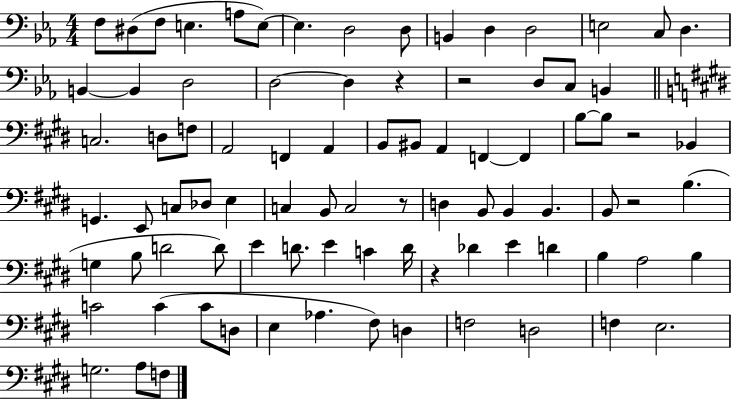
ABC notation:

X:1
T:
M:4/4
L:1/8
K:Eb clef=bass
F, (^D, F, =E,3 =A, =E,-) | =E,3 D,4 D, | =B,,2 D,2 D,4 | =E,4 C, D,3 |
=B,,2- =B,,2 D,4 | D,4- D,2 z2 | z4 D, C, =B,,2 ||
K:E clef=bass
=C,6 =D, =F, | A,,4 =F,,2 A,,2 | B,, ^B,, A,,2 =F,,2- =F,,2 | B,- B, z4 _B,,2 |
=G,,3 E,, =C, _D, E,2 | =C,2 B,, =C,4 z | =D,2 B,, B,,2 B,,3 | B,, z4 (B,3 |
=G,2 B, =D4 =D) | E2 =D3/2 E2 =C2 =D/2 | z2 _D2 E2 =D2 | B,2 A,4 B,2 |
=C4 (=C2 =C =D, | E,2 _A,3 F,) =D,2 | =F,4 =D,4 | =F,2 E,6 |
=G,6 A, =F, |]